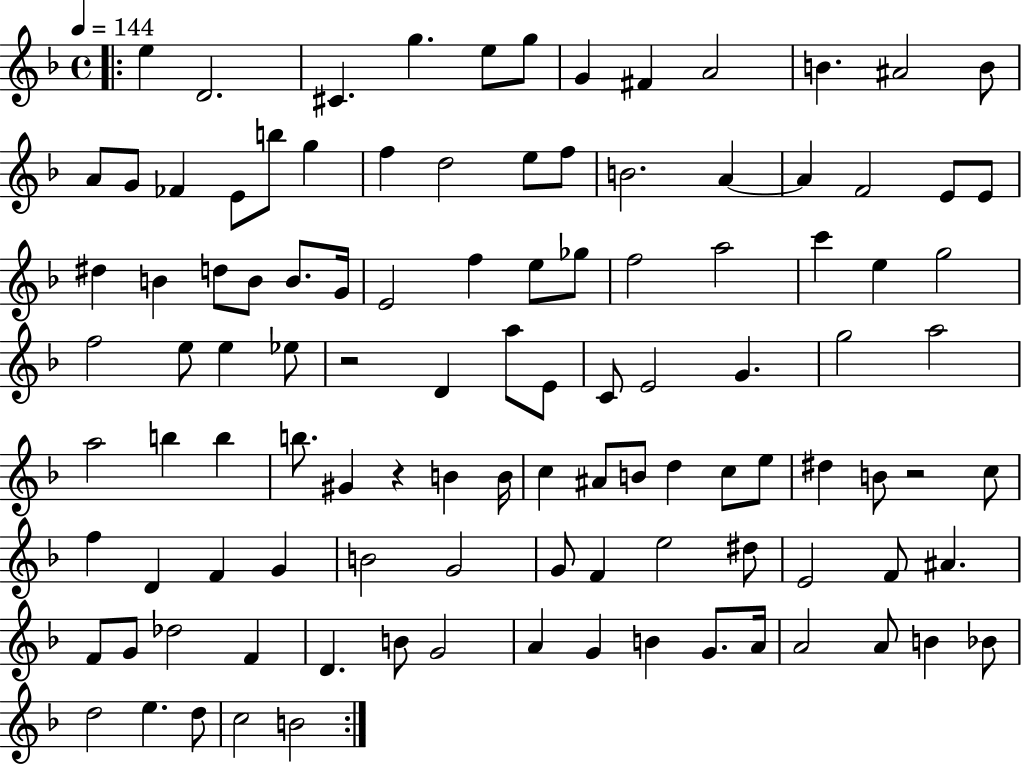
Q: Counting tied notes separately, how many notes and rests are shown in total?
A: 108